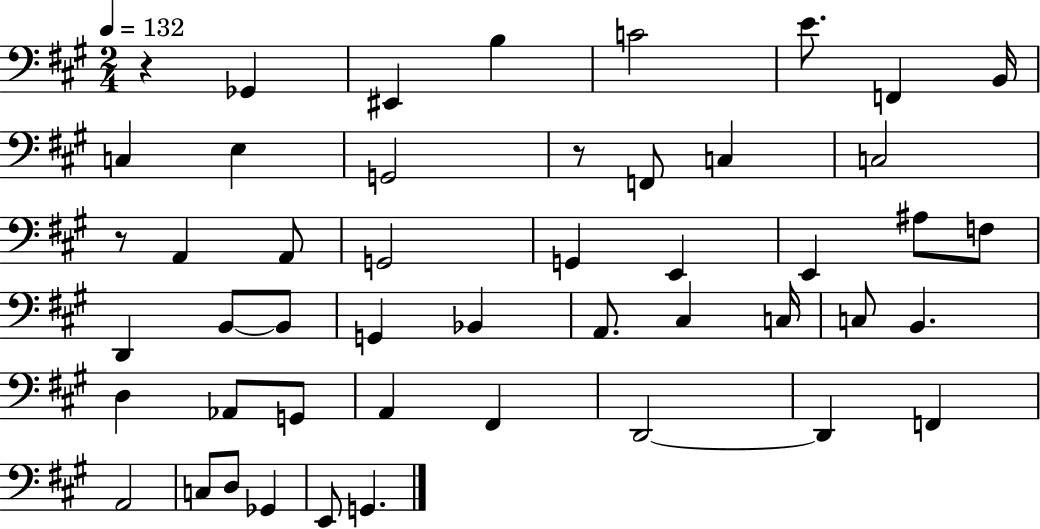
R/q Gb2/q E#2/q B3/q C4/h E4/e. F2/q B2/s C3/q E3/q G2/h R/e F2/e C3/q C3/h R/e A2/q A2/e G2/h G2/q E2/q E2/q A#3/e F3/e D2/q B2/e B2/e G2/q Bb2/q A2/e. C#3/q C3/s C3/e B2/q. D3/q Ab2/e G2/e A2/q F#2/q D2/h D2/q F2/q A2/h C3/e D3/e Gb2/q E2/e G2/q.